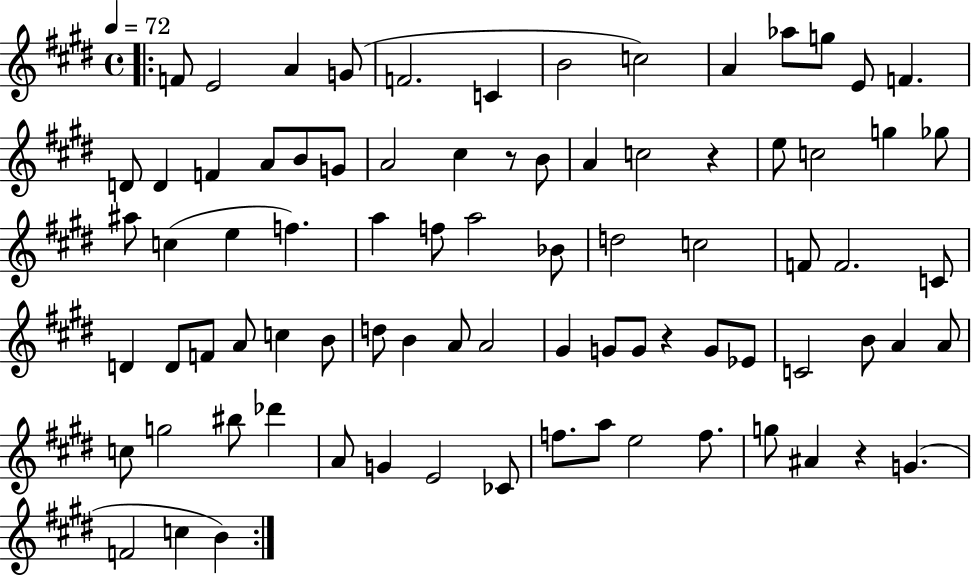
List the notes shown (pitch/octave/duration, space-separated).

F4/e E4/h A4/q G4/e F4/h. C4/q B4/h C5/h A4/q Ab5/e G5/e E4/e F4/q. D4/e D4/q F4/q A4/e B4/e G4/e A4/h C#5/q R/e B4/e A4/q C5/h R/q E5/e C5/h G5/q Gb5/e A#5/e C5/q E5/q F5/q. A5/q F5/e A5/h Bb4/e D5/h C5/h F4/e F4/h. C4/e D4/q D4/e F4/e A4/e C5/q B4/e D5/e B4/q A4/e A4/h G#4/q G4/e G4/e R/q G4/e Eb4/e C4/h B4/e A4/q A4/e C5/e G5/h B#5/e Db6/q A4/e G4/q E4/h Cb4/e F5/e. A5/e E5/h F5/e. G5/e A#4/q R/q G4/q. F4/h C5/q B4/q